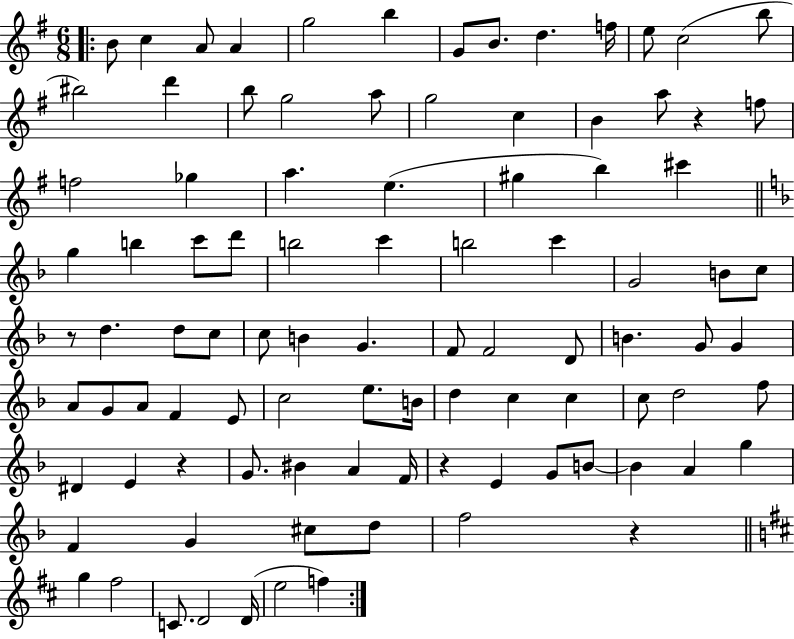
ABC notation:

X:1
T:
M:6/8
L:1/8
K:G
|: B c2 A A2 | g4 b2 | G B3/2 d3 =f/2 | e (c4 b |
^b4) d'2 | b g4 a | g4 c2 | B2 a z2 =f |
=f4 _g2 | a3 (e3 | ^g2 b2) ^c'2 ||
K:F
g2 =b2 c' d' | =b4 c'2 | =b4 c'2 | G4 =B c |
z d3 d c | c =B2 G3 | F F4 D | =B3 G G2 |
A G A F2 E | c4 e3/2 =B/2 | d2 c2 c2 | c d4 f |
^D2 E2 z2 | G3/2 ^B2 A2 F/2 | z2 E2 G =B- | =B2 A2 g2 |
F2 G2 ^c d | f4 z2 ||
K:D
g2 f4 | =C3/2 D4 (D/2 | e4 =f2) :|